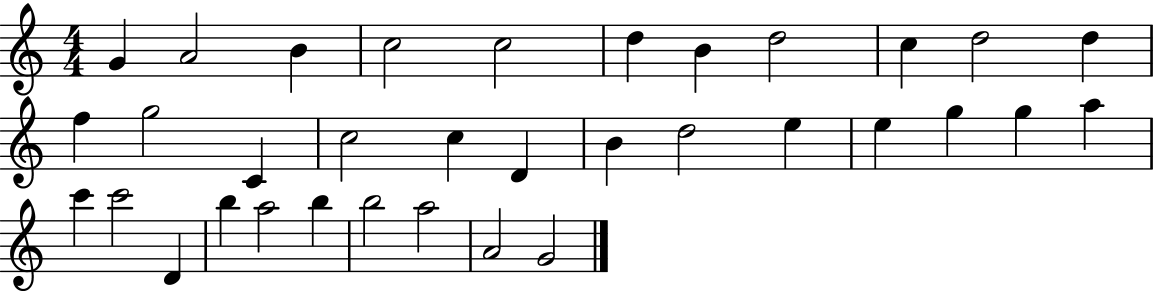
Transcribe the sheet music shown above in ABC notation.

X:1
T:
M:4/4
L:1/8
K:C
G2 A4 B2 | c4 c4 | d2 B2 d4 | c2 d4 d2 |
f2 g4 C2 | c4 c2 D2 | B2 d4 e2 | e2 g2 g2 a2 |
c'2 c'4 D2 | b2 a4 b2 | b4 a4 | A4 G4 |]